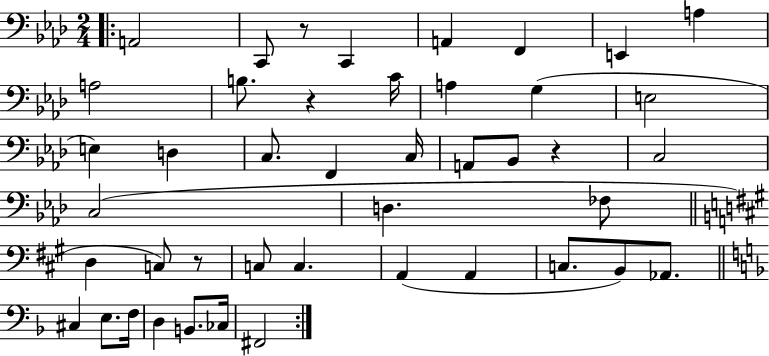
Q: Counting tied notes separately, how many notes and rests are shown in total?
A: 44